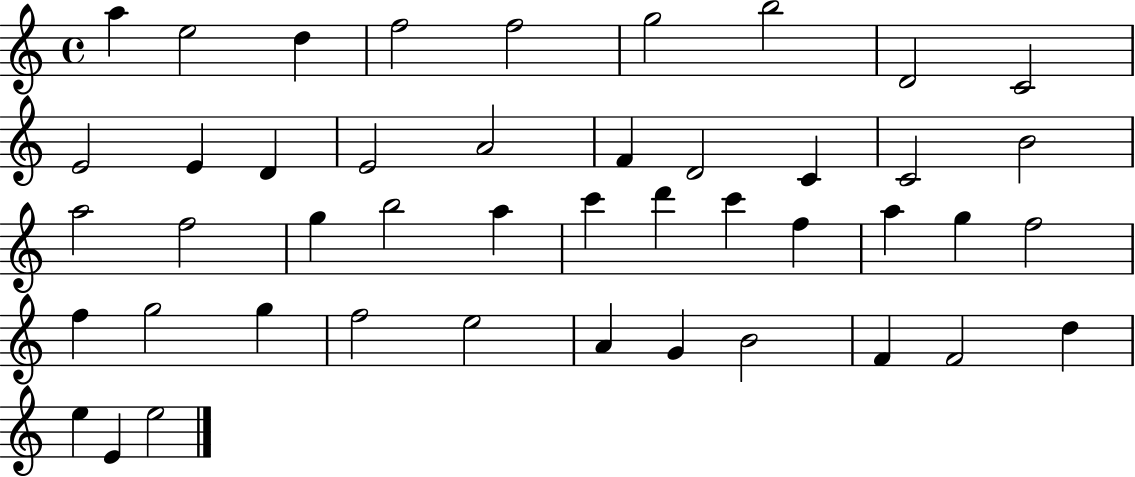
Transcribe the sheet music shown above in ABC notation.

X:1
T:
M:C
L:1/8
K:C
a2 e4 d2 | f4 f4 | g4 b4 | D4 C4 |
E4 E2 D2 | E4 A4 | F2 D4 C2 | C4 B4 |
a4 f4 | g2 b4 a2 | c'2 d'2 c'2 f2 | a2 g2 f4 |
f2 g4 g2 | f4 e4 | A2 G2 B4 | F2 F4 d2 |
e2 E2 e4 |]